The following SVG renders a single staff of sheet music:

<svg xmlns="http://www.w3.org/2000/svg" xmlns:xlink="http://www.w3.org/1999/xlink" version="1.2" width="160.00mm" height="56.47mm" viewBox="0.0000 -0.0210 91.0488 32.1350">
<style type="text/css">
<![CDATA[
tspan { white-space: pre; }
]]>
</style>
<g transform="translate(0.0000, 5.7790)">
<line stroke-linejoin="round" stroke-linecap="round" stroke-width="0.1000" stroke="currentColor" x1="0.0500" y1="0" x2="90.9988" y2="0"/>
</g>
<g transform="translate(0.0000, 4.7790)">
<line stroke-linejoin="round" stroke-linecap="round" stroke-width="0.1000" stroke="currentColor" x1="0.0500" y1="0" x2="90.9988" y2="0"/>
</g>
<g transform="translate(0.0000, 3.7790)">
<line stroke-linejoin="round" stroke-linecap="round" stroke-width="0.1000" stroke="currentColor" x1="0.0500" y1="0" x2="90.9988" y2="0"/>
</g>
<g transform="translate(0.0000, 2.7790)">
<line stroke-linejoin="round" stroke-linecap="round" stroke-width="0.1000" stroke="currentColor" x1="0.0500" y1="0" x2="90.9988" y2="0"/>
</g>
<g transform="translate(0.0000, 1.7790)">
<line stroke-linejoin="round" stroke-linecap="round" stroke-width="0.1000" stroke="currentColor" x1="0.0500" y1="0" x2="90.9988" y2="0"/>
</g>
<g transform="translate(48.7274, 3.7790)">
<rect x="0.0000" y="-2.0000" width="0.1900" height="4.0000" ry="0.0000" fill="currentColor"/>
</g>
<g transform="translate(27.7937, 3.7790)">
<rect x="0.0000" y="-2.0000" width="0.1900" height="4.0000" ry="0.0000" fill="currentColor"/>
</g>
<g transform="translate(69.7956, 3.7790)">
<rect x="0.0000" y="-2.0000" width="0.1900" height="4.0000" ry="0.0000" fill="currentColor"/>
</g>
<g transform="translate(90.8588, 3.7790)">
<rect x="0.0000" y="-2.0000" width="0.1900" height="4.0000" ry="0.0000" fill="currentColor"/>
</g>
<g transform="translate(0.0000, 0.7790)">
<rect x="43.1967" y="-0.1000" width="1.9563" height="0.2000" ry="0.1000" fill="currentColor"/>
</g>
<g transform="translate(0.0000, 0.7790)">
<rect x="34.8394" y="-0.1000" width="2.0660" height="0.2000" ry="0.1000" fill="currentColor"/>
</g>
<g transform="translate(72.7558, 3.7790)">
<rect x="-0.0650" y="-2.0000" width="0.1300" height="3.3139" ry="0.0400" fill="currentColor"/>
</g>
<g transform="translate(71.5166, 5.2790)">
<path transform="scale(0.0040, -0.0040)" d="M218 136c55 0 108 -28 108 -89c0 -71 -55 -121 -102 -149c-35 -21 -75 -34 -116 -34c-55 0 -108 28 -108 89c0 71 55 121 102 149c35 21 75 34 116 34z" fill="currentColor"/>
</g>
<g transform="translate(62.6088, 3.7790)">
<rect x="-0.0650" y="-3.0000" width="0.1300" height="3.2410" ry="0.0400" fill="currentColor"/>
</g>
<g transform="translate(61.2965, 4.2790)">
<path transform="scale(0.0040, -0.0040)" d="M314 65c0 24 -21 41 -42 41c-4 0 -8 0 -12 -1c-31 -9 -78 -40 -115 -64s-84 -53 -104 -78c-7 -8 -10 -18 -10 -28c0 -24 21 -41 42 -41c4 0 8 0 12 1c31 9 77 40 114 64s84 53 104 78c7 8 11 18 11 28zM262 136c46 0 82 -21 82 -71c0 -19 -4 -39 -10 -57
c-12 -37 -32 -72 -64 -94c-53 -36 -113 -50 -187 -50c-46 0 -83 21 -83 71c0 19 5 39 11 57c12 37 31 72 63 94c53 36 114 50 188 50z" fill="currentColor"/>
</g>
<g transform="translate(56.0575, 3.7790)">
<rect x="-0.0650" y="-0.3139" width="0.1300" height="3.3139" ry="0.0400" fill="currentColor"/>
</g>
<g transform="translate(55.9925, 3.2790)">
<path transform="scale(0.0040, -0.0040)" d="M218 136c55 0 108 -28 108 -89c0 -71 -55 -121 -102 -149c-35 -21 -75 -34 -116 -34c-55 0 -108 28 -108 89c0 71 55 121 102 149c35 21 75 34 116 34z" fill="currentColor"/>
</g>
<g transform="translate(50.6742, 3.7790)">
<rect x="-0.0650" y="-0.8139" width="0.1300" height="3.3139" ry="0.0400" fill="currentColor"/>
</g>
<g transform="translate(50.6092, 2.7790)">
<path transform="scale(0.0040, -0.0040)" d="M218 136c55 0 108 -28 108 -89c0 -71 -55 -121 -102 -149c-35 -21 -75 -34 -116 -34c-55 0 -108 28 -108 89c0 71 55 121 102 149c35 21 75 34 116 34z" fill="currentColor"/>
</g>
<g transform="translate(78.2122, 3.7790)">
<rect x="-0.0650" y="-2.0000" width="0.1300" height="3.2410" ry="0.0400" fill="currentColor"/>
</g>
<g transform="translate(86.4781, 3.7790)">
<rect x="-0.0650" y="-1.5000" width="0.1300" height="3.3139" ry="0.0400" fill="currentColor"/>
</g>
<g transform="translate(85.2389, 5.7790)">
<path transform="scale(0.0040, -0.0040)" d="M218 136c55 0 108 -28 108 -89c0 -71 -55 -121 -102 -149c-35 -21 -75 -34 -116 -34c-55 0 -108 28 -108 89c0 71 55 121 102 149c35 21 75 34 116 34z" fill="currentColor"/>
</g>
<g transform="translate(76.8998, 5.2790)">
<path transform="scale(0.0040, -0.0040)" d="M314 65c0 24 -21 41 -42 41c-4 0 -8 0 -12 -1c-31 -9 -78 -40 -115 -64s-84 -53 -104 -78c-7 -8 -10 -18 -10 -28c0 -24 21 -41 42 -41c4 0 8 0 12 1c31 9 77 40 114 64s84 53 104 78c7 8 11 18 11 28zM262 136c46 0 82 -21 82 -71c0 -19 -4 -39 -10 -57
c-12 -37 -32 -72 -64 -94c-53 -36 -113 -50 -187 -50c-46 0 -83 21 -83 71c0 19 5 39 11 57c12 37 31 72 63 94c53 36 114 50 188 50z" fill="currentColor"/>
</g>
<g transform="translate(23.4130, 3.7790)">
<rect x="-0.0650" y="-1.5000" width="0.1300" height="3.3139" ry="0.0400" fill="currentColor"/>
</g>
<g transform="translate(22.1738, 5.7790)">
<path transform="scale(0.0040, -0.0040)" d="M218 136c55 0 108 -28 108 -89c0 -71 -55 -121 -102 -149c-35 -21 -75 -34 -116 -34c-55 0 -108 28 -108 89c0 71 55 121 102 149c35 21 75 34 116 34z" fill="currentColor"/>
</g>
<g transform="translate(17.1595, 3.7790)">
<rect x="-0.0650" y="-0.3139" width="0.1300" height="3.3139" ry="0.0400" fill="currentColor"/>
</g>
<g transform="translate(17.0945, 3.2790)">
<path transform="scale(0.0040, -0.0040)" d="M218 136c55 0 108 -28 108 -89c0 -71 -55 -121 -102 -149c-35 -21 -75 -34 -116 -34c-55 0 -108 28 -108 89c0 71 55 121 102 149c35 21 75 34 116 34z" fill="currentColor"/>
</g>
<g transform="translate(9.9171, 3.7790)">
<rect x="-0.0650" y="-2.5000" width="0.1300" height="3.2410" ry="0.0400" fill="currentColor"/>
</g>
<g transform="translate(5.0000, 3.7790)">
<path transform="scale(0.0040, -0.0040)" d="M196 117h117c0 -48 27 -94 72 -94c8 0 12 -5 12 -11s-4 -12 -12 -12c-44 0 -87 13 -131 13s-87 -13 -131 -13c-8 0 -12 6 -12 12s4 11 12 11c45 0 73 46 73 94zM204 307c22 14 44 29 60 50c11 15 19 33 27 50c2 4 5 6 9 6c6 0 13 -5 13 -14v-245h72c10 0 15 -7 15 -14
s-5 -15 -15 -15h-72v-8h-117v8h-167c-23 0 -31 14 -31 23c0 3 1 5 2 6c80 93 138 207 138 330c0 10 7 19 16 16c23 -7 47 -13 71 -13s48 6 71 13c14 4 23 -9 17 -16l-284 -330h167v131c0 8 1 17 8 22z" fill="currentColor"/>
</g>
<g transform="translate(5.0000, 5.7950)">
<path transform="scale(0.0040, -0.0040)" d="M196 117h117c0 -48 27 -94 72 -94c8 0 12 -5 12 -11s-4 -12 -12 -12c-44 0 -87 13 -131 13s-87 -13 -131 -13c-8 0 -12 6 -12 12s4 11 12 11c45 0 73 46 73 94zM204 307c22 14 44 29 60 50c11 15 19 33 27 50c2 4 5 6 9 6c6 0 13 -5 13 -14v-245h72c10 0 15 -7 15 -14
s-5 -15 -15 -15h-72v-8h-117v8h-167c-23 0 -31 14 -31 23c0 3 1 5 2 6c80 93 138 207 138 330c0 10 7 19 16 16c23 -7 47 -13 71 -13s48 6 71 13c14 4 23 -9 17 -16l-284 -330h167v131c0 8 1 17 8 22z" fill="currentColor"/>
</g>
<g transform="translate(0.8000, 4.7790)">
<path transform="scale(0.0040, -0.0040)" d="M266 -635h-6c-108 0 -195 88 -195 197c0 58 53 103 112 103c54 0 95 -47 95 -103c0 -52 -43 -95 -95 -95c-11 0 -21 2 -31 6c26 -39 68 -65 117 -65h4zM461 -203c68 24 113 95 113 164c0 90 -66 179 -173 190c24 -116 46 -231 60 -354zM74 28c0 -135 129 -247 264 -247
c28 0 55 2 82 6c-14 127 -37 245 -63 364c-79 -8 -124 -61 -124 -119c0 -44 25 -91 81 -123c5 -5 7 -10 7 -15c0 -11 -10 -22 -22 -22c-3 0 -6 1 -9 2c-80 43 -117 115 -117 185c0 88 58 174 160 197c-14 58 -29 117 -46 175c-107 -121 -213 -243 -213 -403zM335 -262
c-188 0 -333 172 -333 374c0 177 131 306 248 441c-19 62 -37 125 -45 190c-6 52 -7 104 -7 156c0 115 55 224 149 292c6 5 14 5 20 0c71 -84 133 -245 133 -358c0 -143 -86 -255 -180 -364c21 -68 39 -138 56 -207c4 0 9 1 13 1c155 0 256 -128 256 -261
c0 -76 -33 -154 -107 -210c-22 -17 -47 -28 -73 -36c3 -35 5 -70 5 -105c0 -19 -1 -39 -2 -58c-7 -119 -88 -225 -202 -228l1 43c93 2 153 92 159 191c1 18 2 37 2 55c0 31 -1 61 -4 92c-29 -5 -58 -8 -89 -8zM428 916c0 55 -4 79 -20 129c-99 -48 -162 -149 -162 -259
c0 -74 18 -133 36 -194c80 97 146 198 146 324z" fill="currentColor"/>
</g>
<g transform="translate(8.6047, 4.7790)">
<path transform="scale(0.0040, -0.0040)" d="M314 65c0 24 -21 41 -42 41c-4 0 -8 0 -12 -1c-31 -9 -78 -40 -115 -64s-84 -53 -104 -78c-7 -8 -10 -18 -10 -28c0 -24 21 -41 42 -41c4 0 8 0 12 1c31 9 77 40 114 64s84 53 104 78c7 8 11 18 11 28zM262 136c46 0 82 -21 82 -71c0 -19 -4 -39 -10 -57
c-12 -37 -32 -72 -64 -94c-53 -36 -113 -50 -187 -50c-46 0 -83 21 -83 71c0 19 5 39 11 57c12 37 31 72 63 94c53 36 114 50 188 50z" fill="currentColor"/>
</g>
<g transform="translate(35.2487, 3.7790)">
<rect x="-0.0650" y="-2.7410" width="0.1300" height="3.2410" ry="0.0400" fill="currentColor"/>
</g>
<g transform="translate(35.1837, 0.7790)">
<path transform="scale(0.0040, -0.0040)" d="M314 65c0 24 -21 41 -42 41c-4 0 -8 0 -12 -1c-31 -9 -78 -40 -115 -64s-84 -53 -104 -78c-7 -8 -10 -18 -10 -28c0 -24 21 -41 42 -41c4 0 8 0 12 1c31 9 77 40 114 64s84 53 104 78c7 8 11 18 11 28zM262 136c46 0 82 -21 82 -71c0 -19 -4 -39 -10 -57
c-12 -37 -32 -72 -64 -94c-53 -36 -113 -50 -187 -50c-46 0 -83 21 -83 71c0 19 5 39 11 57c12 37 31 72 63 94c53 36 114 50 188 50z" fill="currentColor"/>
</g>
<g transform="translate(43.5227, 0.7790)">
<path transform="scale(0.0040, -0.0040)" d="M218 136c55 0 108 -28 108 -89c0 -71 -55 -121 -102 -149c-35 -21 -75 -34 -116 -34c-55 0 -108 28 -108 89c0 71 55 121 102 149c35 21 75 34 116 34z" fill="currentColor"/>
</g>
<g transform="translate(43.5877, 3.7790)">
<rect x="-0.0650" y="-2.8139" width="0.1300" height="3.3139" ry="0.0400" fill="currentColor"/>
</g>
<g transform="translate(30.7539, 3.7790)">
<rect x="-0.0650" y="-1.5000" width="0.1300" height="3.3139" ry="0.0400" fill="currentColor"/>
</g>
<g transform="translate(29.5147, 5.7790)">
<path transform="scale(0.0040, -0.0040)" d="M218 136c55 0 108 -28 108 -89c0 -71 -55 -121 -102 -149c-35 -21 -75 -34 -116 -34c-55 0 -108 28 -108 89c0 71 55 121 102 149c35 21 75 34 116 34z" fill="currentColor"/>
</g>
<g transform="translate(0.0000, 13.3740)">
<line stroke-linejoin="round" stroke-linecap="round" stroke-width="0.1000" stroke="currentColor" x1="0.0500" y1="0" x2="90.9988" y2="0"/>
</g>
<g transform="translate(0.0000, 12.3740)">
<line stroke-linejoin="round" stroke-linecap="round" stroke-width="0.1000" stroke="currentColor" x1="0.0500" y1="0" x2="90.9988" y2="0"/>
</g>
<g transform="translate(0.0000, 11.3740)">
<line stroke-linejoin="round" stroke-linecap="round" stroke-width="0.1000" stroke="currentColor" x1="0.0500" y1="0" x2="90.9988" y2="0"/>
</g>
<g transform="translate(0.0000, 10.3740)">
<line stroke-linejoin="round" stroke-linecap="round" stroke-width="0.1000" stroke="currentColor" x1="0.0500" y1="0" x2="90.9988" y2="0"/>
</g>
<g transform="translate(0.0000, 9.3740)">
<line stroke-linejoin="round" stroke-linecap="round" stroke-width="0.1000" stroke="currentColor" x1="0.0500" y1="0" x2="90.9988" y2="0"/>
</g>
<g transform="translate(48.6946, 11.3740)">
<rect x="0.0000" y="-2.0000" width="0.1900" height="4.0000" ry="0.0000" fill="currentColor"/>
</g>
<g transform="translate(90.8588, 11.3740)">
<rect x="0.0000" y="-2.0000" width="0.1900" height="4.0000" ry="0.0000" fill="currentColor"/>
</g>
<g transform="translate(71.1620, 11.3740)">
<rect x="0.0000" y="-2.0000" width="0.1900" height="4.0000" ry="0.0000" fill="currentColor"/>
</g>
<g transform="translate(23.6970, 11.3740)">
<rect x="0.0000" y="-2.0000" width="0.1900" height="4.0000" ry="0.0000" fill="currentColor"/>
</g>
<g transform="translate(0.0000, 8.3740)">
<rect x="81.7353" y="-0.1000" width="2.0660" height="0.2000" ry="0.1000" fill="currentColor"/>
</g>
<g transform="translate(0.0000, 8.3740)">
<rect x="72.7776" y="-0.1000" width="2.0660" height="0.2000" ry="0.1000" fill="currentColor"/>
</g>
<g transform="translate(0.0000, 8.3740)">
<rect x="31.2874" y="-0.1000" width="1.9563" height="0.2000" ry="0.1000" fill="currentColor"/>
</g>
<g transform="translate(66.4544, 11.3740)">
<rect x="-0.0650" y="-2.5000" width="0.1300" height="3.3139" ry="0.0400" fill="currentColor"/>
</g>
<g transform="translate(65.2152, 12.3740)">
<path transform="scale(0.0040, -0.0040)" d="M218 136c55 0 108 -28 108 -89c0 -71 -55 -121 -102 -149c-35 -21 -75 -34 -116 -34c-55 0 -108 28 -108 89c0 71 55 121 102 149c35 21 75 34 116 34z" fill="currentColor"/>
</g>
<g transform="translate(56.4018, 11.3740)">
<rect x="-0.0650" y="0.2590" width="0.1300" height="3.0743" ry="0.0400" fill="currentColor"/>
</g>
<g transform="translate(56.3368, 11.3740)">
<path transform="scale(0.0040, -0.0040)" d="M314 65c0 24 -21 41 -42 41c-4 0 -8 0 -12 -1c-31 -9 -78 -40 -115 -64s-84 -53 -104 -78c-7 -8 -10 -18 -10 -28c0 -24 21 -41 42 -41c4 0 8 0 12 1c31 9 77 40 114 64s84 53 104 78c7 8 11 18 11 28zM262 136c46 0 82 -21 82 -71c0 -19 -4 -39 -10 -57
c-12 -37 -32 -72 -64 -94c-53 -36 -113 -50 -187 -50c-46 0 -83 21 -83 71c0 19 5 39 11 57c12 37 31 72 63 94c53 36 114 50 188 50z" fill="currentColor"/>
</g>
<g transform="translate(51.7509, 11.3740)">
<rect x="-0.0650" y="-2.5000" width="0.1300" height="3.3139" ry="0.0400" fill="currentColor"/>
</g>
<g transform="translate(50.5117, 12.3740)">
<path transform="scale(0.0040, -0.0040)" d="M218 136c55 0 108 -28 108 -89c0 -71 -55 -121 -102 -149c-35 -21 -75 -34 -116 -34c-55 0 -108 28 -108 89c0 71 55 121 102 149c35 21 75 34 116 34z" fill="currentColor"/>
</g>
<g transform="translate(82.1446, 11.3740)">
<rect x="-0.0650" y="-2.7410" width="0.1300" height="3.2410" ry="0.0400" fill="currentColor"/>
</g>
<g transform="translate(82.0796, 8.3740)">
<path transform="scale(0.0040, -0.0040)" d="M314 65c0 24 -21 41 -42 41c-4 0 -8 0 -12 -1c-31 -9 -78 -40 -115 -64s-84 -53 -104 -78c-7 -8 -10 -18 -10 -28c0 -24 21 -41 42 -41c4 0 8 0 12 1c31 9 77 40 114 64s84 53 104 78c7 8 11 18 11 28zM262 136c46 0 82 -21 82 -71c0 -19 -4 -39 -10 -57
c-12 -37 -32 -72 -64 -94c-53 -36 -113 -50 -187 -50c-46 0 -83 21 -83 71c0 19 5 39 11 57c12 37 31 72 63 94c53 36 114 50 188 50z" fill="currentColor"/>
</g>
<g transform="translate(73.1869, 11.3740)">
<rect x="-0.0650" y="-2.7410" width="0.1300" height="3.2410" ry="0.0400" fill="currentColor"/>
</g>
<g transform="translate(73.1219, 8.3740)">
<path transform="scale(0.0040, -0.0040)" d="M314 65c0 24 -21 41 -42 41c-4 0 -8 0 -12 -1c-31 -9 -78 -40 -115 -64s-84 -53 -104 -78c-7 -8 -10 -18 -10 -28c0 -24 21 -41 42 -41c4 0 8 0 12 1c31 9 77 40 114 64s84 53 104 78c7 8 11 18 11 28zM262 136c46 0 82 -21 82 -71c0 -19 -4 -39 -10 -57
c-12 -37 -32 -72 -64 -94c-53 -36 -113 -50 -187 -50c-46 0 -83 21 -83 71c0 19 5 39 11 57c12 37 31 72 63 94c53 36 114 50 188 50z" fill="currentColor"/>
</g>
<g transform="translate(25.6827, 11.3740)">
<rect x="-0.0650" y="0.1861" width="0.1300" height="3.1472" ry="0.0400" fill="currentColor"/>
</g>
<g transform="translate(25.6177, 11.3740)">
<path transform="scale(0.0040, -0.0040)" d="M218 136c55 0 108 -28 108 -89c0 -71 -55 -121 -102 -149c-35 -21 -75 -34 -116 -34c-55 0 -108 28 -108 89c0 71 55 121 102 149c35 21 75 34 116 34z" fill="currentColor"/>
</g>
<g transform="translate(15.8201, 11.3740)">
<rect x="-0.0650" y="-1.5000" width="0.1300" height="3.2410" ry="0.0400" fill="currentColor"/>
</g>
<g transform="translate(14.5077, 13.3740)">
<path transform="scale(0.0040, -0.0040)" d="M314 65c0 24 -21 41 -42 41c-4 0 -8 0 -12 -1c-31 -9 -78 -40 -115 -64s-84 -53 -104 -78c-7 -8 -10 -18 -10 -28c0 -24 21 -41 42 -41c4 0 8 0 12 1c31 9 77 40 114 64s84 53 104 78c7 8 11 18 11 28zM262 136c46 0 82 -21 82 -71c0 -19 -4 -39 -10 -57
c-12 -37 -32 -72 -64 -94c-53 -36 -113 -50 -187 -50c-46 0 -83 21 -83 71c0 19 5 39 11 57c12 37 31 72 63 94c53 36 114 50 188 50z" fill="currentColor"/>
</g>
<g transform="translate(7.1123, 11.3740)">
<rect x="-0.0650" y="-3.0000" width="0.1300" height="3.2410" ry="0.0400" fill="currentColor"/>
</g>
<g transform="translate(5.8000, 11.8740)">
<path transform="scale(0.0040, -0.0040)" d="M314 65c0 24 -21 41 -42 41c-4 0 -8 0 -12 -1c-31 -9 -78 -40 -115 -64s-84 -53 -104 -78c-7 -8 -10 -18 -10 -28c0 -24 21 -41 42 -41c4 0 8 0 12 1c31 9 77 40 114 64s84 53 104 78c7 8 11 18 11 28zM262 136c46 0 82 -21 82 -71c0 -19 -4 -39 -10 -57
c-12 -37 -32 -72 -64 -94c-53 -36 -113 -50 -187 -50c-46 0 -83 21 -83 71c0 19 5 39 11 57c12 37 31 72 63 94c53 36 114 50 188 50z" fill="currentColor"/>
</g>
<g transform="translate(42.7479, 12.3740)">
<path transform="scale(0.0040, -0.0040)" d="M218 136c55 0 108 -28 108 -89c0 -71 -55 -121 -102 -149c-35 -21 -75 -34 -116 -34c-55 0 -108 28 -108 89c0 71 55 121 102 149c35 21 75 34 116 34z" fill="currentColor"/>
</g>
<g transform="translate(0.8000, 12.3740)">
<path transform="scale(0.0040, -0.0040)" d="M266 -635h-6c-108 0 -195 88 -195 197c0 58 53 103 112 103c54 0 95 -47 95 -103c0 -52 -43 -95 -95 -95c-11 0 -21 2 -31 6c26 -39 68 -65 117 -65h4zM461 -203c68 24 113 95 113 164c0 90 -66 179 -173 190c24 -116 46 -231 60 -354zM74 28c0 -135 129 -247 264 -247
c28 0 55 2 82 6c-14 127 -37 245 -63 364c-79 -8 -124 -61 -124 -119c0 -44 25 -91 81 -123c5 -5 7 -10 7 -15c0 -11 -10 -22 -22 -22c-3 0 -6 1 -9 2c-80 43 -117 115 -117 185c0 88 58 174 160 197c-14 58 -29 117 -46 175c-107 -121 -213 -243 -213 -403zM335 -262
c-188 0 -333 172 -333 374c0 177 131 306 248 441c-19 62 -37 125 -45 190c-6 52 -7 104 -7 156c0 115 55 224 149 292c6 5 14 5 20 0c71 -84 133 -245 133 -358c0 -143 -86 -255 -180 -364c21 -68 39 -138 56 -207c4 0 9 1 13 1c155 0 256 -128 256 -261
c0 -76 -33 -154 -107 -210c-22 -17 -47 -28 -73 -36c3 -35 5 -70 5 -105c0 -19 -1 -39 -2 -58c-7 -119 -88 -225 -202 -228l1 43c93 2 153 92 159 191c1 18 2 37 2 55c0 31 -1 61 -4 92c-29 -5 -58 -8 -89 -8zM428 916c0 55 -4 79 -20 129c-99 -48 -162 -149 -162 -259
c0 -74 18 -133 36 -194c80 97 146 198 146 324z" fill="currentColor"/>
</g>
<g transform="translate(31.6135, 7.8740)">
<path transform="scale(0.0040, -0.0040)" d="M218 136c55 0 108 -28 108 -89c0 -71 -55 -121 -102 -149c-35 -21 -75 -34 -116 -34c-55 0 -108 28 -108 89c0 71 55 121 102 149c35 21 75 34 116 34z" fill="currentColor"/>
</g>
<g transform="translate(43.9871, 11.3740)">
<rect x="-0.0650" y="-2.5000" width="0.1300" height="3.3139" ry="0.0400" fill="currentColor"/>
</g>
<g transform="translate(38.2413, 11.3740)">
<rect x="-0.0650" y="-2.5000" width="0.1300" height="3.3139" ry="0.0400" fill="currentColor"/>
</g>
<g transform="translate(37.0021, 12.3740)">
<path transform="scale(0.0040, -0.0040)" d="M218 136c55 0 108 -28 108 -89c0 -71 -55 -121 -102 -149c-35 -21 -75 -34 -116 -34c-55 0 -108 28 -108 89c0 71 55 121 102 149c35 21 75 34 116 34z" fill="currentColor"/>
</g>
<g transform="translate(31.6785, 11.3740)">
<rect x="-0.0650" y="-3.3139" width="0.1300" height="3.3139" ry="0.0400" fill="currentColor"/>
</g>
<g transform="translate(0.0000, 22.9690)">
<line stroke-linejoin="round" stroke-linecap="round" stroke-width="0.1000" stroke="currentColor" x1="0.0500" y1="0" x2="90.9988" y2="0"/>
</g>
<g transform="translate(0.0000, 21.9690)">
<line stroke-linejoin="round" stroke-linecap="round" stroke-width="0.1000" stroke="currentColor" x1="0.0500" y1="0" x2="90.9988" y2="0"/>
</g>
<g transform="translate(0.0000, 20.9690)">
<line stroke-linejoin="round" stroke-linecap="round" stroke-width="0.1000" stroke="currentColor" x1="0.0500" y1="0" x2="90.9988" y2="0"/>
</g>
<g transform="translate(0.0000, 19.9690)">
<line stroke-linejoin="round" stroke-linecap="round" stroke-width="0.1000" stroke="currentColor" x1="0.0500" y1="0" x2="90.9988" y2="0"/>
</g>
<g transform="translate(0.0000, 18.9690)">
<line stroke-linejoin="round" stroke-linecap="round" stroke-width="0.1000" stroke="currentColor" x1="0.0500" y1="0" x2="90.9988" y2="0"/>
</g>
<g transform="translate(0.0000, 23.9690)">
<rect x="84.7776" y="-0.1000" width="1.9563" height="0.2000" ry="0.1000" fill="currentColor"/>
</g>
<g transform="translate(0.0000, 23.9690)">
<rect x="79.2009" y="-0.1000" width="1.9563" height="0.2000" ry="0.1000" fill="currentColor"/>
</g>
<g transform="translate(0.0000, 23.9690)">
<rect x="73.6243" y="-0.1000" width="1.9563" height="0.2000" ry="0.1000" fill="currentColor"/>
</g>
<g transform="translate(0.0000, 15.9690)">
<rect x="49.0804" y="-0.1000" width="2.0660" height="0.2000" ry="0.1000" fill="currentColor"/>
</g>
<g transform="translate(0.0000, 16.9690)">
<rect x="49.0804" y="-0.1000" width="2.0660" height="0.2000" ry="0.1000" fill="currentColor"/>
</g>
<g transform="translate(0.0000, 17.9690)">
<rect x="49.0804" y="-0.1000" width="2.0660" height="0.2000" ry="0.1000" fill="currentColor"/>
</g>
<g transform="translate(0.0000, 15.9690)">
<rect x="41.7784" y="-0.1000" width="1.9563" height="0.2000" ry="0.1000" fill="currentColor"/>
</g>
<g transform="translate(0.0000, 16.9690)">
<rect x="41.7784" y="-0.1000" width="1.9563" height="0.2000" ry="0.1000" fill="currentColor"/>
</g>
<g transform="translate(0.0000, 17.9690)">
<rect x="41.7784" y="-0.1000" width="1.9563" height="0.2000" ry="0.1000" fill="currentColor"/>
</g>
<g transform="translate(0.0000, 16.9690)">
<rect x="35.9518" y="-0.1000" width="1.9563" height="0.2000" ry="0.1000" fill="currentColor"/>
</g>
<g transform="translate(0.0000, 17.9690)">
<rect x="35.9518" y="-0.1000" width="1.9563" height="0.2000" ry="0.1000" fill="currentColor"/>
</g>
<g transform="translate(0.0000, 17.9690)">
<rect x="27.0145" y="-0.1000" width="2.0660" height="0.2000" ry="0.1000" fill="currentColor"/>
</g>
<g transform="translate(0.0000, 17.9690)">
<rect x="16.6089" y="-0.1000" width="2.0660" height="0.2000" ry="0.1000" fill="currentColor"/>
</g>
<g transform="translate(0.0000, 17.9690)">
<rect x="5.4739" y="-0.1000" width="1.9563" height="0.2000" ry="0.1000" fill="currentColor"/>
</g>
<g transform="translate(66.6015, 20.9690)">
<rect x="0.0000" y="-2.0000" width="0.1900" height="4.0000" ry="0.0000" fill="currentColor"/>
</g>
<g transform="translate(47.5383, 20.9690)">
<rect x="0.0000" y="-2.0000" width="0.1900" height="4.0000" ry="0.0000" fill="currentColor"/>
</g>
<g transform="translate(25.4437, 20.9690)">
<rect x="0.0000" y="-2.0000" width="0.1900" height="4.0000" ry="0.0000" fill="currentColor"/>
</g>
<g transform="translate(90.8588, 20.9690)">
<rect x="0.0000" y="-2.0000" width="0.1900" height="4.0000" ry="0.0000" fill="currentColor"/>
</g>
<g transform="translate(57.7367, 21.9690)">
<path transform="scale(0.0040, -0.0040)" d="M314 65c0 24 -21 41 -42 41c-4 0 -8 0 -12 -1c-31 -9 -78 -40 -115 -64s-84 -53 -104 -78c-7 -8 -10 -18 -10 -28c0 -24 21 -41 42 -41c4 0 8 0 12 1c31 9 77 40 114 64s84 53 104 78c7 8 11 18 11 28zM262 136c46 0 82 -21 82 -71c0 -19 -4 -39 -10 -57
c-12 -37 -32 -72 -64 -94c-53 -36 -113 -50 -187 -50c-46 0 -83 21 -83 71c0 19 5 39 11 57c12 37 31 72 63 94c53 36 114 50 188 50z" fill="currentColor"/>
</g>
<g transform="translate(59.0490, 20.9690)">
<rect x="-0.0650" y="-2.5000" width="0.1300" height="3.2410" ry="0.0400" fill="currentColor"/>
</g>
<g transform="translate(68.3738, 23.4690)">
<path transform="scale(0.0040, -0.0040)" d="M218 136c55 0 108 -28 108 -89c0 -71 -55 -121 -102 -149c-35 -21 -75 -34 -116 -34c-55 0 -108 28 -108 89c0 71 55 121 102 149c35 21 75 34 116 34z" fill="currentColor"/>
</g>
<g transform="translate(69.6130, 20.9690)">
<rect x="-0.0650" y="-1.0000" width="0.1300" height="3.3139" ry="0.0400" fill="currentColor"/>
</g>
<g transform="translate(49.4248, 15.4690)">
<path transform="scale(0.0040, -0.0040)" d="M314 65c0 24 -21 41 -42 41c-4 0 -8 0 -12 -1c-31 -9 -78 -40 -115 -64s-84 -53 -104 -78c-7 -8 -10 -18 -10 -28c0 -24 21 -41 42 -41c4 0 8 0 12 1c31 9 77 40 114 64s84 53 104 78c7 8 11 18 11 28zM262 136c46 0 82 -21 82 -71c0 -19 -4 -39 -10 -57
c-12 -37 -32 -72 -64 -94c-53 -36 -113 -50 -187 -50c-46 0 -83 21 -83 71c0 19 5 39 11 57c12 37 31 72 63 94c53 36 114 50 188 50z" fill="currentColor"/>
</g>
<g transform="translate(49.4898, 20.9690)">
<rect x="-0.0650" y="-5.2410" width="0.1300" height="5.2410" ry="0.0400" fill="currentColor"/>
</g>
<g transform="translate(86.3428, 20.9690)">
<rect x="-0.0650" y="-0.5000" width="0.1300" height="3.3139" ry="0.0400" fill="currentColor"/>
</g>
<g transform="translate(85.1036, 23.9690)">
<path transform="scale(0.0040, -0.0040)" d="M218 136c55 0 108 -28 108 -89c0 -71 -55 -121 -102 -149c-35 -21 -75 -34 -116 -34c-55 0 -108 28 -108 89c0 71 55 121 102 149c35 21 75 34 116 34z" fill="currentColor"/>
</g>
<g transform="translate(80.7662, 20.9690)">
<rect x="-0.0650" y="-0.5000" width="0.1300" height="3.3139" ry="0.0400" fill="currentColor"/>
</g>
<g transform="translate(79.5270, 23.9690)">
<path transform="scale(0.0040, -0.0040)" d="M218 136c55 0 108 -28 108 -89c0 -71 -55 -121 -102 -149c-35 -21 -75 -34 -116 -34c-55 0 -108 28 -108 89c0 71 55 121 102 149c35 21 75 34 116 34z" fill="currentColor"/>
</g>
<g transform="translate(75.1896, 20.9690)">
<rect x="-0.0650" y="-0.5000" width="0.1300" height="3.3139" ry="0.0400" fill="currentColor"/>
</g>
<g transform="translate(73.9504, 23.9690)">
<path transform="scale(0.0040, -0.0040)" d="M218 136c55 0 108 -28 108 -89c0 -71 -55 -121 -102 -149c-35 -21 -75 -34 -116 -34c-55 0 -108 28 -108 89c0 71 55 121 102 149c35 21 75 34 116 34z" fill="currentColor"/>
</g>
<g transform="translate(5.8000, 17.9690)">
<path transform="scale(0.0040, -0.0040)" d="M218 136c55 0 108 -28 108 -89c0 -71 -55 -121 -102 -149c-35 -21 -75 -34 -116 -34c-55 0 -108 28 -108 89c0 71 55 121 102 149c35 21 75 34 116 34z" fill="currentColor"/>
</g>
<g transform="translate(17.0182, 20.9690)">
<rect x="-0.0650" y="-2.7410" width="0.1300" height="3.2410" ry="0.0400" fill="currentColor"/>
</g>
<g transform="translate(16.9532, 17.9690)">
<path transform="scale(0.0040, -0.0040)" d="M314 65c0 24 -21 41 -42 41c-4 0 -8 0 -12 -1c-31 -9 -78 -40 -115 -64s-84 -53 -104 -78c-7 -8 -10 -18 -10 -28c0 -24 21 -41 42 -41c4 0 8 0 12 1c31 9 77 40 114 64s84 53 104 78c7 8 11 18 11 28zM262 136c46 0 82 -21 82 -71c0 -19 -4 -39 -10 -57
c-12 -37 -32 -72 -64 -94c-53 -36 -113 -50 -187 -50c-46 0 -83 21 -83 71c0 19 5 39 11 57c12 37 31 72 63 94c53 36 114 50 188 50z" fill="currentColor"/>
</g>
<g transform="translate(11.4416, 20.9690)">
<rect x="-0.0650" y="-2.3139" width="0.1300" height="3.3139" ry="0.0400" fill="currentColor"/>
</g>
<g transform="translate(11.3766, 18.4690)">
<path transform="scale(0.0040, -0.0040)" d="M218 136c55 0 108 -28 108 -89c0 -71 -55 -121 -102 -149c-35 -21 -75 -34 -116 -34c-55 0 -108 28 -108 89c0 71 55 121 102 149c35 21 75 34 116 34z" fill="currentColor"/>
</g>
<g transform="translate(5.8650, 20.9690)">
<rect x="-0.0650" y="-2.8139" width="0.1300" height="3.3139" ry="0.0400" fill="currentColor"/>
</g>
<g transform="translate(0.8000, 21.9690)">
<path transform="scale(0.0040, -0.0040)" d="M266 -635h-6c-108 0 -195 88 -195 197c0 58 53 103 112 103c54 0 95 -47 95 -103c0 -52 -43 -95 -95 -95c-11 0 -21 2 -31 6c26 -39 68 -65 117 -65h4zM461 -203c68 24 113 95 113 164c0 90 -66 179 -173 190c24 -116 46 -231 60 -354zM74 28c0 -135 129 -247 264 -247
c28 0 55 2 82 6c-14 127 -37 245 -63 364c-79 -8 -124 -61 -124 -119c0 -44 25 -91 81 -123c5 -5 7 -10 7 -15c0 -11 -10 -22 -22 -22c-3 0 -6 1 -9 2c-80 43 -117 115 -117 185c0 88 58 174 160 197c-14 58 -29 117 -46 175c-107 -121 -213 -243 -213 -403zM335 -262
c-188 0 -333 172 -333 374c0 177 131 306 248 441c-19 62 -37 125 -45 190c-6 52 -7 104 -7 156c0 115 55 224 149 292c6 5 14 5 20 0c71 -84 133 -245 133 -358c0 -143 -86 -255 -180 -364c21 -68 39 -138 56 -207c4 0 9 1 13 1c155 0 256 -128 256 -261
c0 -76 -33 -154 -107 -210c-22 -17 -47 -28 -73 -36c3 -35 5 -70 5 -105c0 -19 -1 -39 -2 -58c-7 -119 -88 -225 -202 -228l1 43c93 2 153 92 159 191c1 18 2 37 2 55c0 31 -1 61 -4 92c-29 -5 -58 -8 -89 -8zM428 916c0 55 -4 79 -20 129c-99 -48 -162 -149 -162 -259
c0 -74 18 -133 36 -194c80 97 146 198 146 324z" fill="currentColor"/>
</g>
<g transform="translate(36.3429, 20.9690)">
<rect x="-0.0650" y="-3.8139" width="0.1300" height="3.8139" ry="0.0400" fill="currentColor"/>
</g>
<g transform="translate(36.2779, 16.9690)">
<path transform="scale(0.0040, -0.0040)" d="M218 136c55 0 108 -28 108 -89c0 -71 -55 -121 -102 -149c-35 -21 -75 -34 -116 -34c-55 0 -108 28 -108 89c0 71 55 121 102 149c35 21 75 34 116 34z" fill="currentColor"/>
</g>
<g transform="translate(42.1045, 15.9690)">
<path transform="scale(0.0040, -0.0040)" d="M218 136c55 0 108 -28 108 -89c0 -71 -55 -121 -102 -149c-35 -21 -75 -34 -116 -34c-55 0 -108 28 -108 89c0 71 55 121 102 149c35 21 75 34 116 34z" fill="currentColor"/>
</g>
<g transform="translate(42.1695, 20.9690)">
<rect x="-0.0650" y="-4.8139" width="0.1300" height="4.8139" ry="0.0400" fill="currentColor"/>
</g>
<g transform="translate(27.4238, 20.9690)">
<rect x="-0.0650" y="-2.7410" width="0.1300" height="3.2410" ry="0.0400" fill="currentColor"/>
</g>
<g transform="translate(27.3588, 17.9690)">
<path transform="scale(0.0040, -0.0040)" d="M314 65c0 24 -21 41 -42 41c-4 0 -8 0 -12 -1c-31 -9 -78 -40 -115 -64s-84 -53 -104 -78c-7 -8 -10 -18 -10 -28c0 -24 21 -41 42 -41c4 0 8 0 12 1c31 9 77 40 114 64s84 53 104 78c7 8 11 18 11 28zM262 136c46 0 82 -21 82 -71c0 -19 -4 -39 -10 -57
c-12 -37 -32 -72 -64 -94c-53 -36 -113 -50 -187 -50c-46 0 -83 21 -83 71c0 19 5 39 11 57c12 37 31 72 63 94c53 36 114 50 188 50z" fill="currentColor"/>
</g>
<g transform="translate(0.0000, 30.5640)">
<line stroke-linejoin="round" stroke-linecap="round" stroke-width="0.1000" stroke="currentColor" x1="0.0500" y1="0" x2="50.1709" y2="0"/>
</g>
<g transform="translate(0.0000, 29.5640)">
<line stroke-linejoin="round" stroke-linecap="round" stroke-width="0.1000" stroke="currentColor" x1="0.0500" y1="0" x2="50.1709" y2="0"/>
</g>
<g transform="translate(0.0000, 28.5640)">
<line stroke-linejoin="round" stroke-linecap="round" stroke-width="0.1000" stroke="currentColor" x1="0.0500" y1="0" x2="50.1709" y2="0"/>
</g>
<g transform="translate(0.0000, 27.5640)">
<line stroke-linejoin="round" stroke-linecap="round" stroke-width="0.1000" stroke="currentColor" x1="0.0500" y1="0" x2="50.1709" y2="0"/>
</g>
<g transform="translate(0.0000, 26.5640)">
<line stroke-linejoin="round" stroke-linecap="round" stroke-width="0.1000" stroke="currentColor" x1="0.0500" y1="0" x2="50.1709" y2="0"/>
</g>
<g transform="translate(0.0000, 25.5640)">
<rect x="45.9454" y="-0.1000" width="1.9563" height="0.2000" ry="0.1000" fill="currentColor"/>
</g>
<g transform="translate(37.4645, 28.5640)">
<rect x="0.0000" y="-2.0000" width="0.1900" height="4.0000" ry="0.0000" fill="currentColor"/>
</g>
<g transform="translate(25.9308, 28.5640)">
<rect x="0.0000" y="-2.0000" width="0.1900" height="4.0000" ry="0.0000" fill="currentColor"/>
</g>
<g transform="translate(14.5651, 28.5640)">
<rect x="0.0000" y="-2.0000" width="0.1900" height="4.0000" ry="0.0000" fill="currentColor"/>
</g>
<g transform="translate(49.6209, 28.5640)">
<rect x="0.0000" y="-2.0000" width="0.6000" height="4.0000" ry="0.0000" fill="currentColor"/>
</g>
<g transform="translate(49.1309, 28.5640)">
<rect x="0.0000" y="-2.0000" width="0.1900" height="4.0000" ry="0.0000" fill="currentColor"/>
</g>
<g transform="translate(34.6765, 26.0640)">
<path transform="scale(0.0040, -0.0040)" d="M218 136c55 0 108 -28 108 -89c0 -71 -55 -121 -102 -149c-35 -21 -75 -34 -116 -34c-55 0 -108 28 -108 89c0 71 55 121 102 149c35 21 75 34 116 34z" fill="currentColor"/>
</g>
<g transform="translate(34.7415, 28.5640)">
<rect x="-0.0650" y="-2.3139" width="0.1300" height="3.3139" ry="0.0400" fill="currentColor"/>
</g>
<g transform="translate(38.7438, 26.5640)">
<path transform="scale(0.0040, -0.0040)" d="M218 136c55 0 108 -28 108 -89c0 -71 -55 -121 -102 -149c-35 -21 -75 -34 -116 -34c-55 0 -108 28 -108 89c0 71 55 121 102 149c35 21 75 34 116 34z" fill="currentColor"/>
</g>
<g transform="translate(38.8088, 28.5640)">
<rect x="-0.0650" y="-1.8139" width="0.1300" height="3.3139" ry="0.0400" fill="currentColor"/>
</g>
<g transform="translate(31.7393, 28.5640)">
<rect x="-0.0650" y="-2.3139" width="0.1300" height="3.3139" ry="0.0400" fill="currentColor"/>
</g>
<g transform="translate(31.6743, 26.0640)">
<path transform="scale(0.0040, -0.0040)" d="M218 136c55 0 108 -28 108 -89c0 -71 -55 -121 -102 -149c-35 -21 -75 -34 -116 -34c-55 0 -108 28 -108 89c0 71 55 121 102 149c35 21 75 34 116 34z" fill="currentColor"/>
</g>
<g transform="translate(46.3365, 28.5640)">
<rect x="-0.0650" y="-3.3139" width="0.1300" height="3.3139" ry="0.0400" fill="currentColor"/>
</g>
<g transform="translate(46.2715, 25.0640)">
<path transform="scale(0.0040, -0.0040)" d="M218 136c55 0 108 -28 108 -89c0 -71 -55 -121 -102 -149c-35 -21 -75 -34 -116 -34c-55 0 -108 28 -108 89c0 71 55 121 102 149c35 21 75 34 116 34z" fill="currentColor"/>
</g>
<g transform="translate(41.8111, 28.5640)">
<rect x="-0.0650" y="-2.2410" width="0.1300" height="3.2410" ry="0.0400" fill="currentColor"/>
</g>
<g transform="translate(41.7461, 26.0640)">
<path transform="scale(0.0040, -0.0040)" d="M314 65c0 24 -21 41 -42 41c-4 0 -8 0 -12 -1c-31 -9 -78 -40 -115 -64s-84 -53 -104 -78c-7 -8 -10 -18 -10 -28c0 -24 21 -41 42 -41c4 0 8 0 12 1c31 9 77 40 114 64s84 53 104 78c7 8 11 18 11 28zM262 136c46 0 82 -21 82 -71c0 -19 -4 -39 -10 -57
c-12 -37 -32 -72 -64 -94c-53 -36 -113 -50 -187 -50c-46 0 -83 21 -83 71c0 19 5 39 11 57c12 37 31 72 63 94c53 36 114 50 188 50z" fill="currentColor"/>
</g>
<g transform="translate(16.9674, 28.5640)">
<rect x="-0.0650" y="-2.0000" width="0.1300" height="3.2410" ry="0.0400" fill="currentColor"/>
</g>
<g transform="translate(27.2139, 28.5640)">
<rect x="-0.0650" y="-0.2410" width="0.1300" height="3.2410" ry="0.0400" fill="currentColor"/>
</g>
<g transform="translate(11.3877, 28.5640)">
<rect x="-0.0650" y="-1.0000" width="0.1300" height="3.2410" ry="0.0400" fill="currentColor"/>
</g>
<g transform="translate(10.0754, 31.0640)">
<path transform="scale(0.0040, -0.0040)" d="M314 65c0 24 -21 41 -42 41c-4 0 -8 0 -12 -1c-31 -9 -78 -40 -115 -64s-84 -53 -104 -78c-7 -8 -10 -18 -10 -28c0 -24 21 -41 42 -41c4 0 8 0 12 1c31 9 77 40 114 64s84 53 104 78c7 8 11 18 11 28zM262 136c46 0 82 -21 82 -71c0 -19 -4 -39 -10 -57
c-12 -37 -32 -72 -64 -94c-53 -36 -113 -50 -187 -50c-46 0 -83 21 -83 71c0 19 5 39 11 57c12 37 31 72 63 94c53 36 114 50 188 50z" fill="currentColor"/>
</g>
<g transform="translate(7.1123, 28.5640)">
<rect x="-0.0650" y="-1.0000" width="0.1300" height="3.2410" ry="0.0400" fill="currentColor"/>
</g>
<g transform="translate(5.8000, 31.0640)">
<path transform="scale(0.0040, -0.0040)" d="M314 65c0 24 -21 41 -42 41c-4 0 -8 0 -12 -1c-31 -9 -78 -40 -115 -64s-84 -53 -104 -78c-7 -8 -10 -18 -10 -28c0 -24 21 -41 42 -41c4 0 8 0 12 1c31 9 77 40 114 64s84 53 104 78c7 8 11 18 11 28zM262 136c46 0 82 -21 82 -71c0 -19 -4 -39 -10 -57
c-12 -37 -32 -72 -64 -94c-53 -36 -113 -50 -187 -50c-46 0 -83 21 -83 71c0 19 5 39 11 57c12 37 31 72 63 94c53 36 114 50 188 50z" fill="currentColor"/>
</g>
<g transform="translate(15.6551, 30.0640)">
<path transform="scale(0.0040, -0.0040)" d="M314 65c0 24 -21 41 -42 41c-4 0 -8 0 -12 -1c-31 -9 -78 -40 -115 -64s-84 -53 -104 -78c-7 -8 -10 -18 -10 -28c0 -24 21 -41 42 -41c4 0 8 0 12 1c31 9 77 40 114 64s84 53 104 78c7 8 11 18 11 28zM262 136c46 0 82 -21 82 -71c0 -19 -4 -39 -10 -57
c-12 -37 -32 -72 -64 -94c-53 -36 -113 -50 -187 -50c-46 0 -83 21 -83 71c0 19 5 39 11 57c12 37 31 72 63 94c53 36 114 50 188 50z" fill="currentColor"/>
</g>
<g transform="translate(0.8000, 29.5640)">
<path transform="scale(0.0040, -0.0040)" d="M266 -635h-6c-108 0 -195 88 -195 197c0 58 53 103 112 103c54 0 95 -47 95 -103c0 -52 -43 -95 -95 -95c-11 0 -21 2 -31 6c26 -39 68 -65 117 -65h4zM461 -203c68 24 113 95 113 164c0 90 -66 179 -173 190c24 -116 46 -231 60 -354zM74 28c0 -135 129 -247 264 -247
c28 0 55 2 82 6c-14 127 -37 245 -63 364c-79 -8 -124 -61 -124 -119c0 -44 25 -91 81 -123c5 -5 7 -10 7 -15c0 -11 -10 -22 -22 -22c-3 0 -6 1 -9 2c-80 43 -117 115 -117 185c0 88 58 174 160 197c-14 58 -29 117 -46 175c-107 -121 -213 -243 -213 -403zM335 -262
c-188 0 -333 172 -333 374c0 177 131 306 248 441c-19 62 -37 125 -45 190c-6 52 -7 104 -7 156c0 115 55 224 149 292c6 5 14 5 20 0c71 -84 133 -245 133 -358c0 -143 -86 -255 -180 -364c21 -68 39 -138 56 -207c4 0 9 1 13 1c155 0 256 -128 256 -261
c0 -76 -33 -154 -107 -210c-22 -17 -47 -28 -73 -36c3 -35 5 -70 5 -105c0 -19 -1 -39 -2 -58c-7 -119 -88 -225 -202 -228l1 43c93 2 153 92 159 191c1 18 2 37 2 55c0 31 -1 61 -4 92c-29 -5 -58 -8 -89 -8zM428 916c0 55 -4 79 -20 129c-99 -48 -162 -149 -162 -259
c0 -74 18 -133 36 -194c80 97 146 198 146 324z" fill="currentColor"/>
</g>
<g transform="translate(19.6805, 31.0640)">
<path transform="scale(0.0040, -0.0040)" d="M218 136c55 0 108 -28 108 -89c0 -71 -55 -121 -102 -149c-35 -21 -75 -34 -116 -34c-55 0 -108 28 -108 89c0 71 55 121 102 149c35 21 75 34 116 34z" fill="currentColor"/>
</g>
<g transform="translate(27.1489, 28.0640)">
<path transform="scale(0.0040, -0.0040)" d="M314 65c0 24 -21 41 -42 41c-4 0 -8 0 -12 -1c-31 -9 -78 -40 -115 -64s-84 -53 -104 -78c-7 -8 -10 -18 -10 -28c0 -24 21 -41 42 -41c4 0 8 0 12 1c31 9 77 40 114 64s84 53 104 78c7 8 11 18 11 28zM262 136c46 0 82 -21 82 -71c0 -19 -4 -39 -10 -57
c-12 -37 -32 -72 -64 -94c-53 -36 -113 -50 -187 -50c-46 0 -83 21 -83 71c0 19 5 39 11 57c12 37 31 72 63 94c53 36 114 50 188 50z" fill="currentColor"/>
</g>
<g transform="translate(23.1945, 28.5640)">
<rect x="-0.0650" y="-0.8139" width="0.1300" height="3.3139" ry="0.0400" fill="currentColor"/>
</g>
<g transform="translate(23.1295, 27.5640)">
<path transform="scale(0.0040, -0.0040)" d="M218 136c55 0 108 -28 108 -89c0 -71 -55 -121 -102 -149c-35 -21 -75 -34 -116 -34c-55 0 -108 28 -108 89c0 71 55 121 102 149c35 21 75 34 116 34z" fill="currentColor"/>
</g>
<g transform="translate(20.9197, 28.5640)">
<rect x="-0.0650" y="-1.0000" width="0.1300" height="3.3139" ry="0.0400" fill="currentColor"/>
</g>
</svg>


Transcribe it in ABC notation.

X:1
T:
M:4/4
L:1/8
K:C
G4 c2 E2 | E2 a4 a2 | d2 c2 A4 | F2 F4 E2 |
A4 E4 | B2 b2 G2 G2 | G2 B4 G2 | a4 a4 |
a2 g2 a4 | a4 c'2 e'2 | f'4 G4 | D2 C2 C2 C2 |
D4 D4 | F4 D2 d2 | c4 g2 g2 | f2 g4 b2 |]